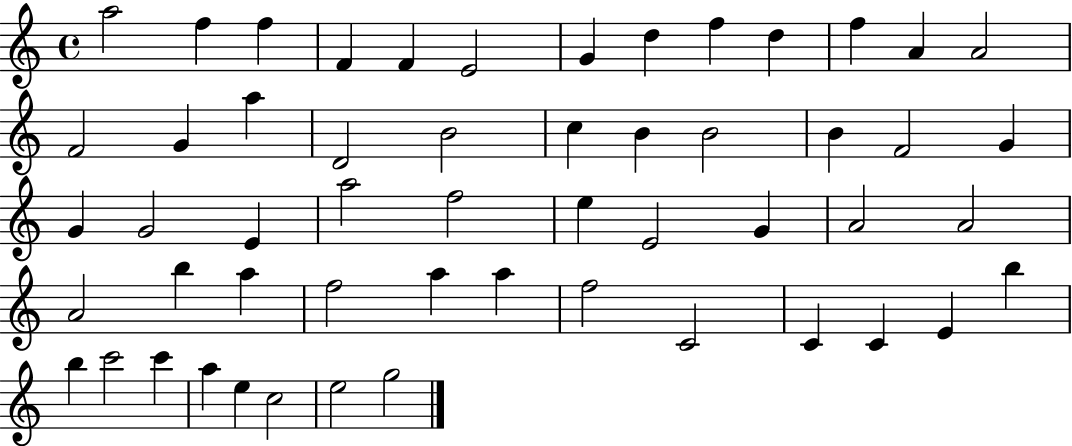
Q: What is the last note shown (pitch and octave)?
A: G5